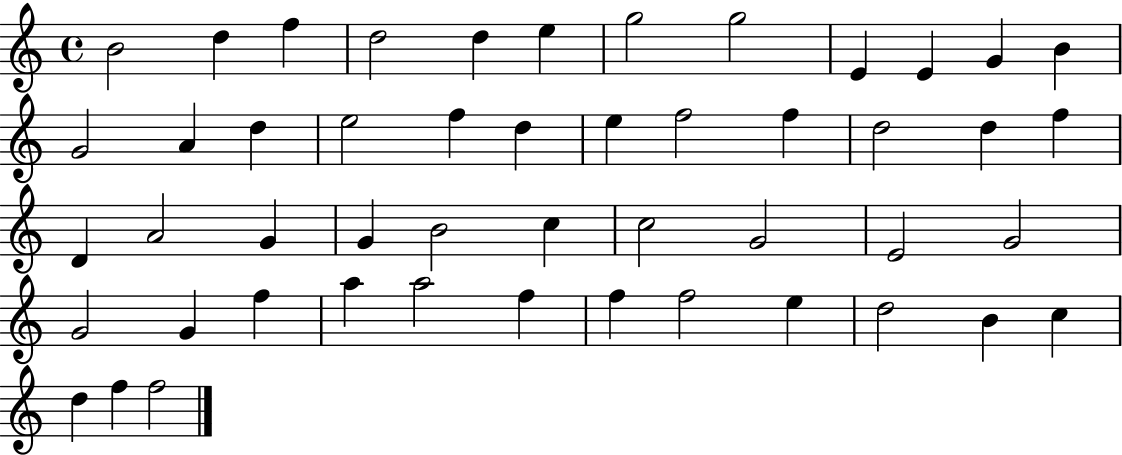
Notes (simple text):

B4/h D5/q F5/q D5/h D5/q E5/q G5/h G5/h E4/q E4/q G4/q B4/q G4/h A4/q D5/q E5/h F5/q D5/q E5/q F5/h F5/q D5/h D5/q F5/q D4/q A4/h G4/q G4/q B4/h C5/q C5/h G4/h E4/h G4/h G4/h G4/q F5/q A5/q A5/h F5/q F5/q F5/h E5/q D5/h B4/q C5/q D5/q F5/q F5/h